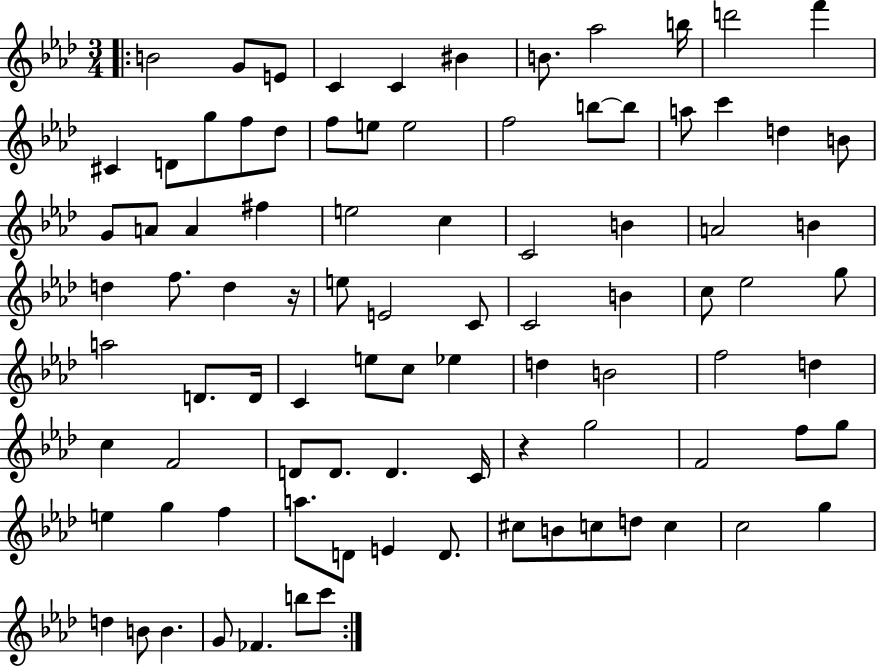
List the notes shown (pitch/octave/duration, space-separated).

B4/h G4/e E4/e C4/q C4/q B#4/q B4/e. Ab5/h B5/s D6/h F6/q C#4/q D4/e G5/e F5/e Db5/e F5/e E5/e E5/h F5/h B5/e B5/e A5/e C6/q D5/q B4/e G4/e A4/e A4/q F#5/q E5/h C5/q C4/h B4/q A4/h B4/q D5/q F5/e. D5/q R/s E5/e E4/h C4/e C4/h B4/q C5/e Eb5/h G5/e A5/h D4/e. D4/s C4/q E5/e C5/e Eb5/q D5/q B4/h F5/h D5/q C5/q F4/h D4/e D4/e. D4/q. C4/s R/q G5/h F4/h F5/e G5/e E5/q G5/q F5/q A5/e. D4/e E4/q D4/e. C#5/e B4/e C5/e D5/e C5/q C5/h G5/q D5/q B4/e B4/q. G4/e Fb4/q. B5/e C6/e